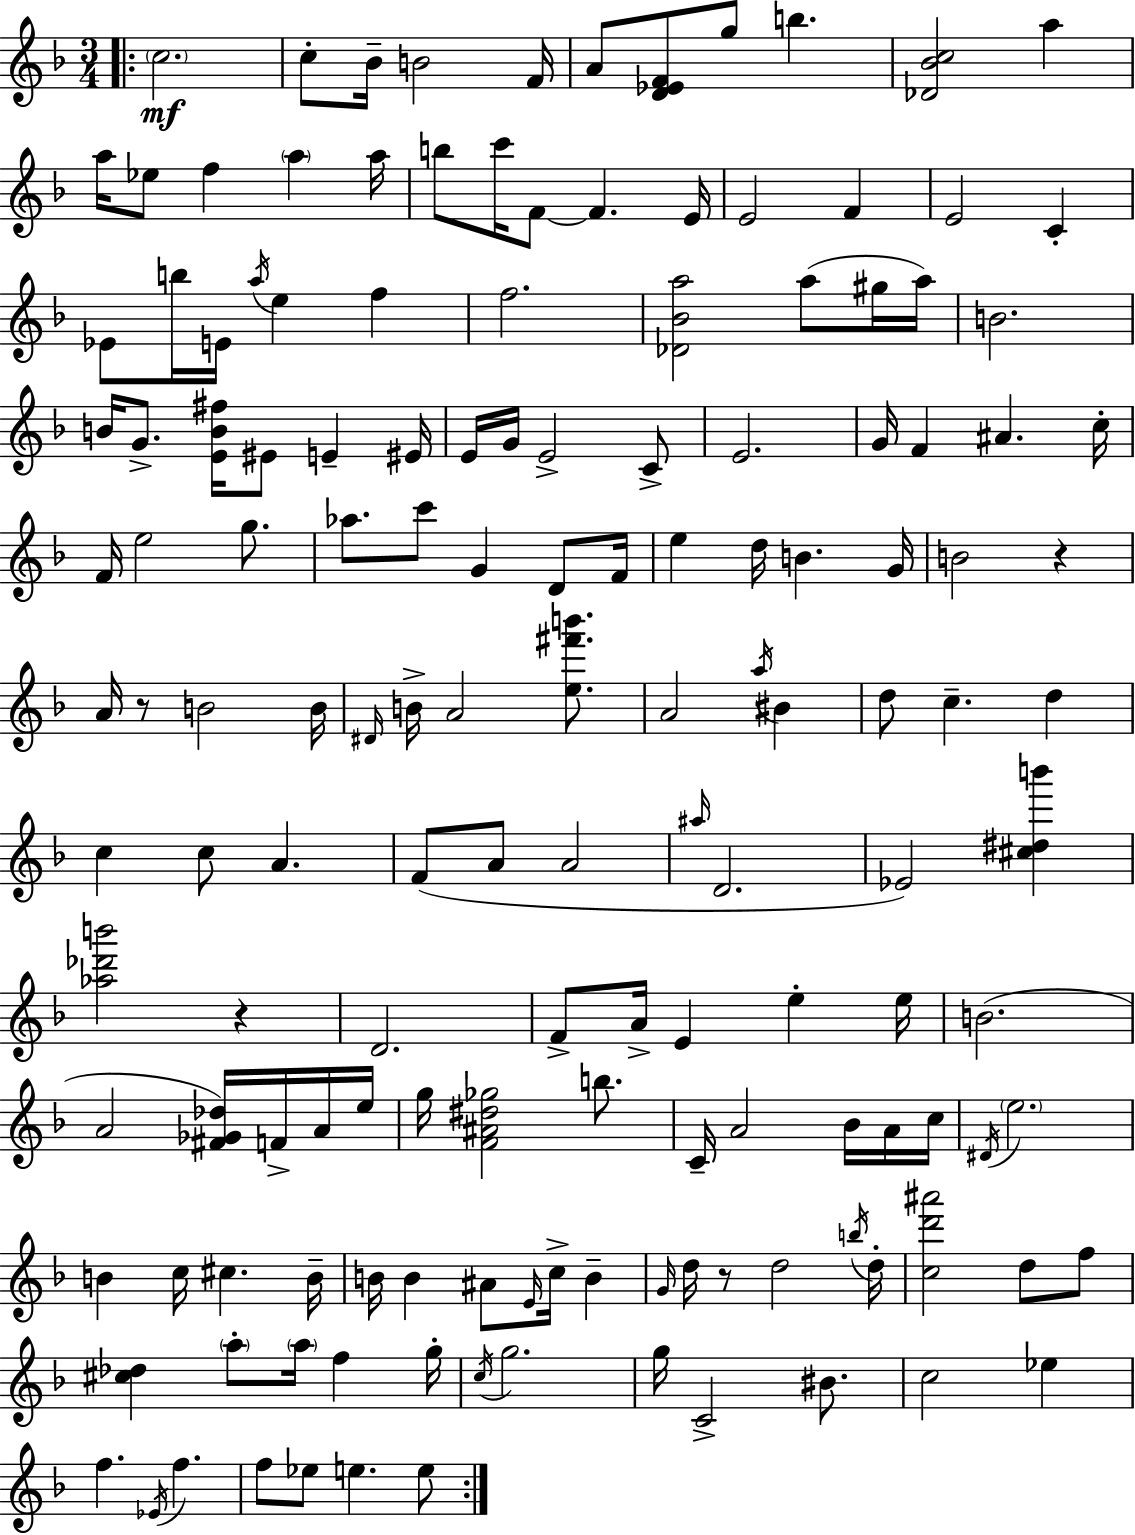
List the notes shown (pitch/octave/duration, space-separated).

C5/h. C5/e Bb4/s B4/h F4/s A4/e [D4,Eb4,F4]/e G5/e B5/q. [Db4,Bb4,C5]/h A5/q A5/s Eb5/e F5/q A5/q A5/s B5/e C6/s F4/e F4/q. E4/s E4/h F4/q E4/h C4/q Eb4/e B5/s E4/s {A5/s} E5/q F5/q F5/h. [Db4,Bb4,A5]/h A5/e G#5/s A5/s B4/h. B4/s G4/e. [E4,B4,F#5]/s E#4/e E4/q E#4/s E4/s G4/s E4/h C4/e E4/h. G4/s F4/q A#4/q. C5/s F4/s E5/h G5/e. Ab5/e. C6/e G4/q D4/e F4/s E5/q D5/s B4/q. G4/s B4/h R/q A4/s R/e B4/h B4/s {D#4/s} B4/s A4/h [E5,F#6,B6]/e. A4/h {A5/s} B#4/q D5/e C5/q. D5/q C5/q C5/e A4/q. F4/e A4/e A4/h {A#5/s} D4/h. Eb4/h [C#5,D#5,B6]/q [Ab5,Db6,B6]/h R/q D4/h. F4/e A4/s E4/q E5/q E5/s B4/h. A4/h [F#4,Gb4,Db5]/s F4/s A4/s E5/s G5/s [F4,A#4,D#5,Gb5]/h B5/e. C4/s A4/h Bb4/s A4/s C5/s {D#4/s} E5/h. B4/q C5/s C#5/q. B4/s B4/s B4/q A#4/e {E4/s} C5/s B4/q {G4/s} D5/s R/e D5/h {B5/s} D5/s [C5,D6,A#6]/h D5/e F5/e [C#5,Db5]/q A5/e A5/s F5/q G5/s {C5/s} G5/h. G5/s C4/h B#4/e. C5/h Eb5/q F5/q. {Eb4/s} F5/q. F5/e Eb5/e E5/q. E5/e